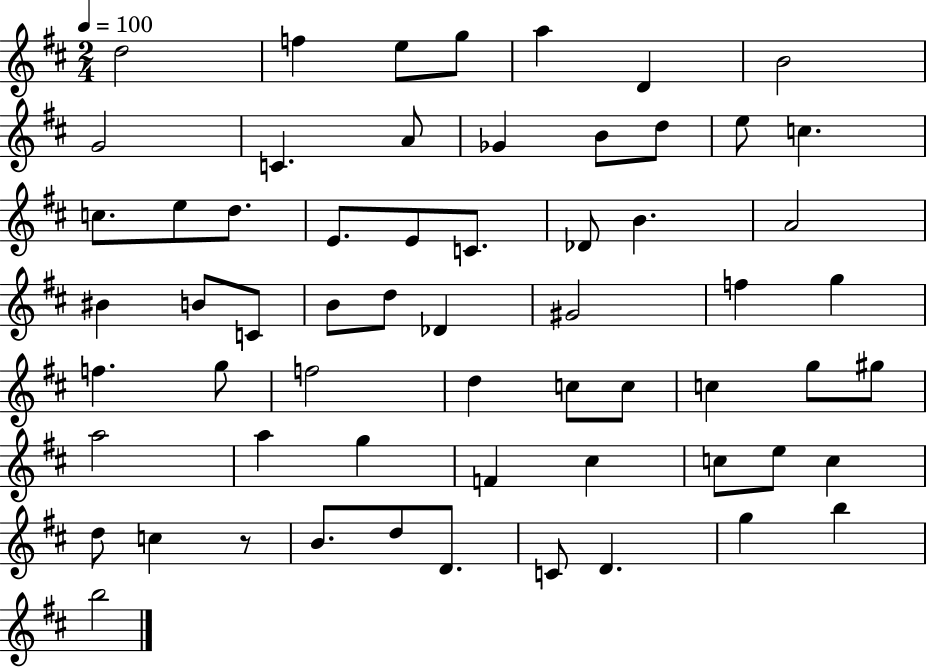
X:1
T:
M:2/4
L:1/8
Q:1/4=100
K:D
d4 | =f2 e g | a2 D2 | B4 |
G4 | =C3 A | _G2 B d | e =c3 |
=c3/2 e d3/2 | E3/2 E =C3/2 | _D B3 | A4 |
^B2 =B =C | B d _D2 | ^G4 | =f2 g2 |
=f3 g | =f4 | d2 =c =c | =c2 g ^g |
a4 | a2 g2 | =F2 c2 | =c e =c2 |
d =c2 z | B3/2 d D3/2 | =C D3 | g2 b2 |
b4 |]